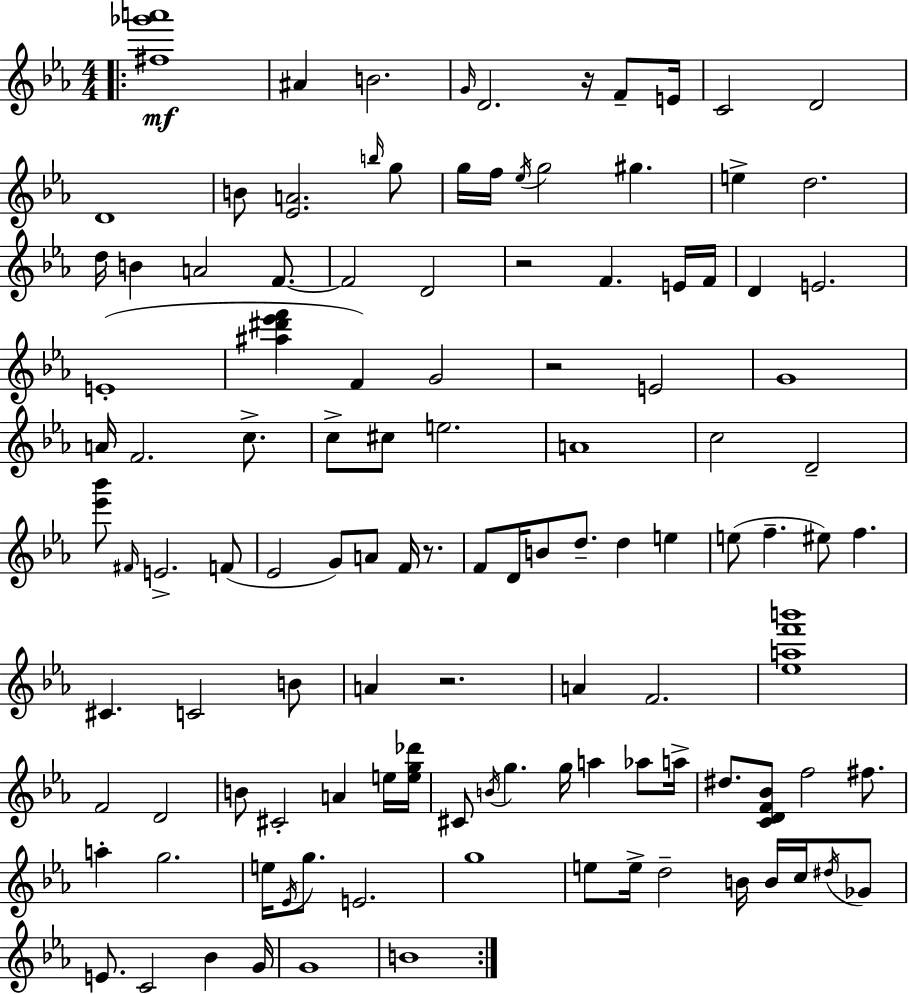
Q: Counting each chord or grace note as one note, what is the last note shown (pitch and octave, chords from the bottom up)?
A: B4